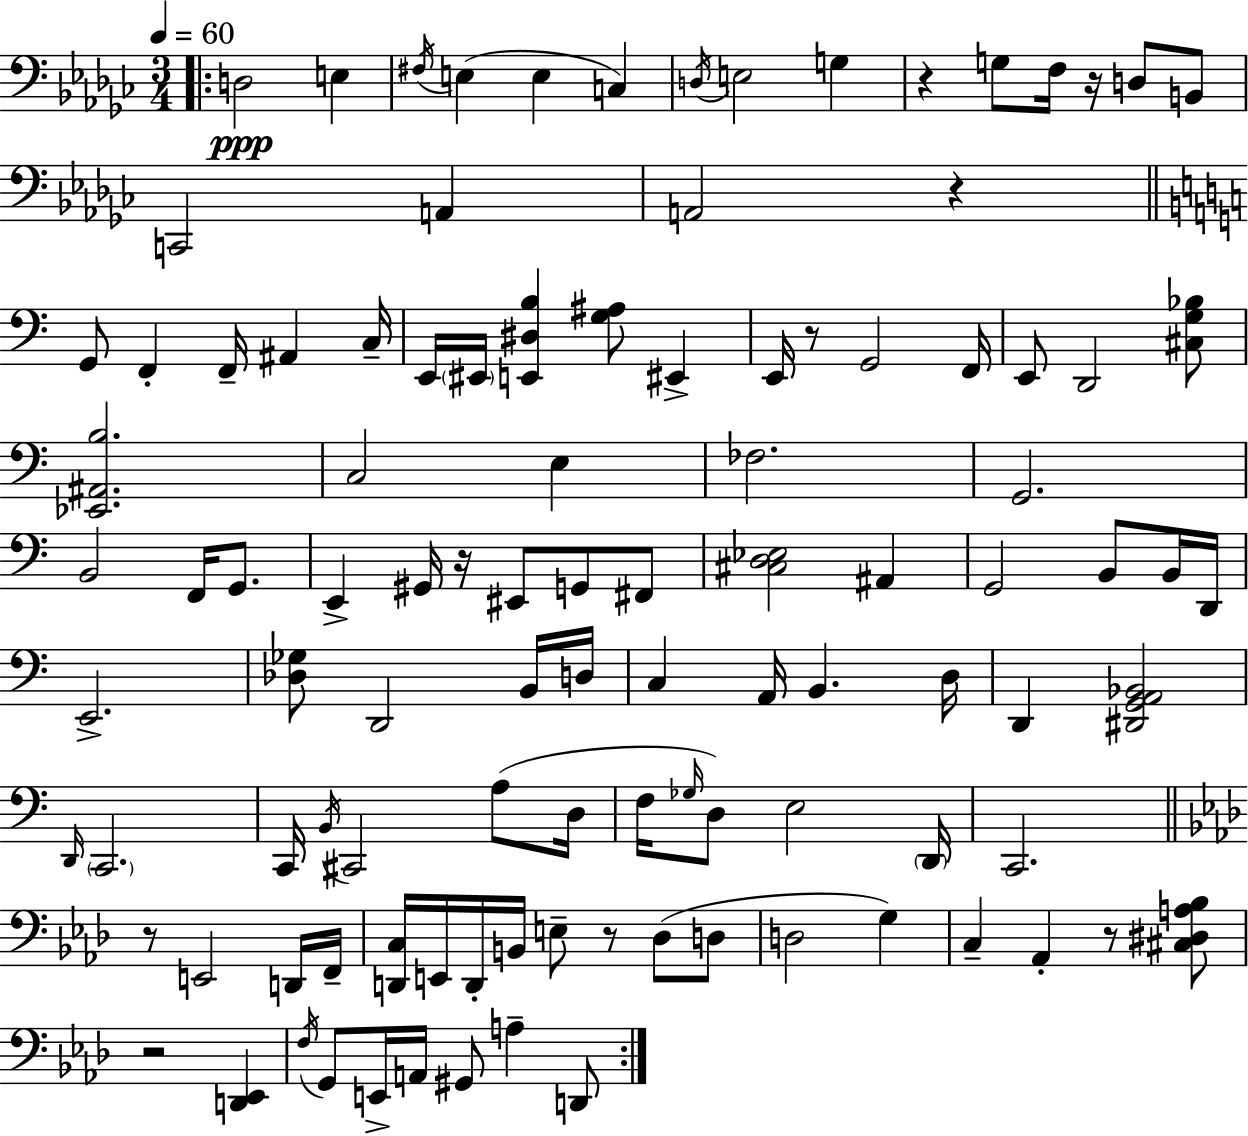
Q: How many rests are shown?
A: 9